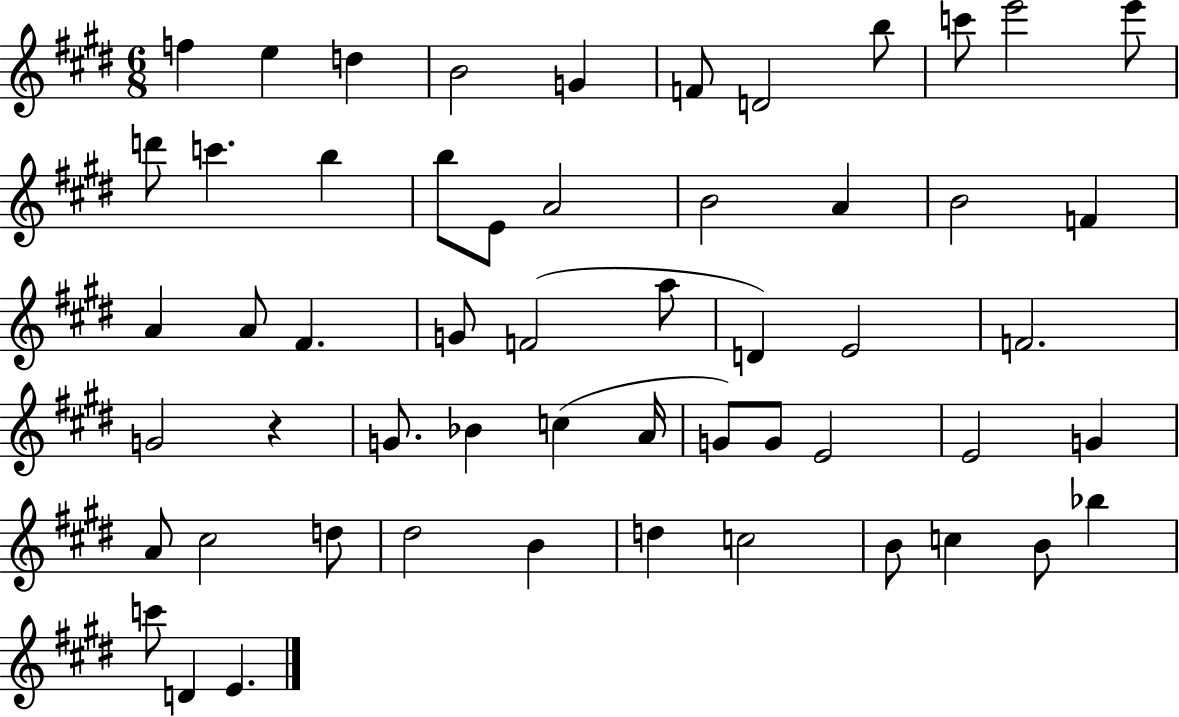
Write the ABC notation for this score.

X:1
T:
M:6/8
L:1/8
K:E
=f2 e2 =d2 | B4 =G2 | =F =D4 b | =c' e'4 e' |
=d' =c'3 b2 | b E A4 | B4 A2 | B4 =F2 |
A2 A F3 | =G (=F4 a | =D2) E4 | =F6 |
=G4 z2 | =G3/2 _B2 (=c2 A/2 | =G) =G E4 | E4 =G2 |
A c4 =d | d4 B2 | =d2 =c4 | B =c2 B _b2 |
=c' =D2 E3 |]